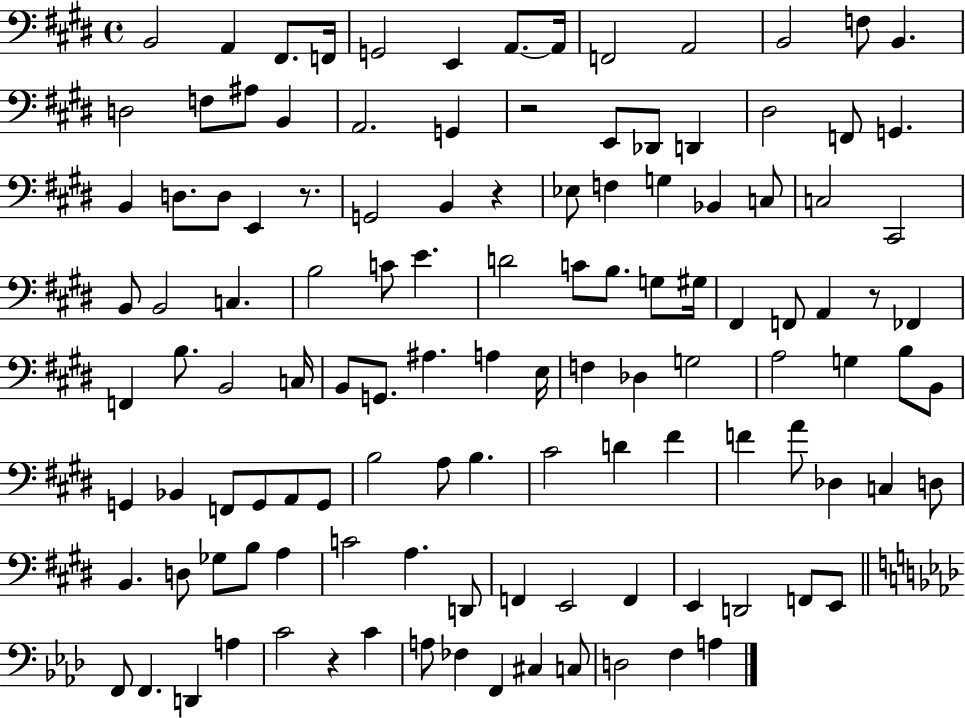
{
  \clef bass
  \time 4/4
  \defaultTimeSignature
  \key e \major
  b,2 a,4 fis,8. f,16 | g,2 e,4 a,8.~ a,16 | f,2 a,2 | b,2 f8 b,4. | \break d2 f8 ais8 b,4 | a,2. g,4 | r2 e,8 des,8 d,4 | dis2 f,8 g,4. | \break b,4 d8. d8 e,4 r8. | g,2 b,4 r4 | ees8 f4 g4 bes,4 c8 | c2 cis,2 | \break b,8 b,2 c4. | b2 c'8 e'4. | d'2 c'8 b8. g8 gis16 | fis,4 f,8 a,4 r8 fes,4 | \break f,4 b8. b,2 c16 | b,8 g,8. ais4. a4 e16 | f4 des4 g2 | a2 g4 b8 b,8 | \break g,4 bes,4 f,8 g,8 a,8 g,8 | b2 a8 b4. | cis'2 d'4 fis'4 | f'4 a'8 des4 c4 d8 | \break b,4. d8 ges8 b8 a4 | c'2 a4. d,8 | f,4 e,2 f,4 | e,4 d,2 f,8 e,8 | \break \bar "||" \break \key aes \major f,8 f,4. d,4 a4 | c'2 r4 c'4 | a8 fes4 f,4 cis4 c8 | d2 f4 a4 | \break \bar "|."
}